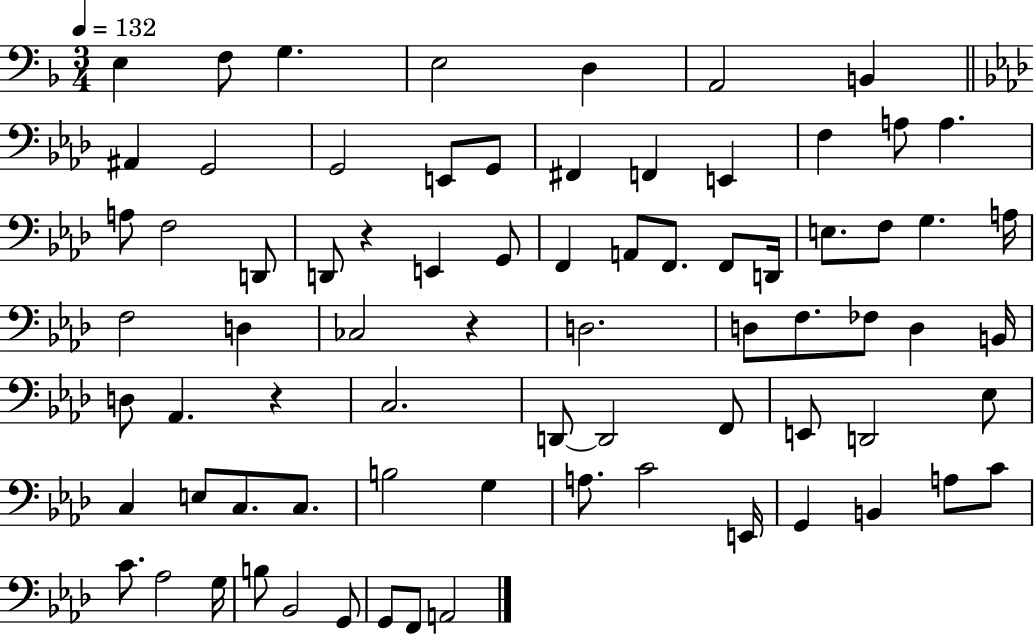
{
  \clef bass
  \numericTimeSignature
  \time 3/4
  \key f \major
  \tempo 4 = 132
  e4 f8 g4. | e2 d4 | a,2 b,4 | \bar "||" \break \key aes \major ais,4 g,2 | g,2 e,8 g,8 | fis,4 f,4 e,4 | f4 a8 a4. | \break a8 f2 d,8 | d,8 r4 e,4 g,8 | f,4 a,8 f,8. f,8 d,16 | e8. f8 g4. a16 | \break f2 d4 | ces2 r4 | d2. | d8 f8. fes8 d4 b,16 | \break d8 aes,4. r4 | c2. | d,8~ d,2 f,8 | e,8 d,2 ees8 | \break c4 e8 c8. c8. | b2 g4 | a8. c'2 e,16 | g,4 b,4 a8 c'8 | \break c'8. aes2 g16 | b8 bes,2 g,8 | g,8 f,8 a,2 | \bar "|."
}